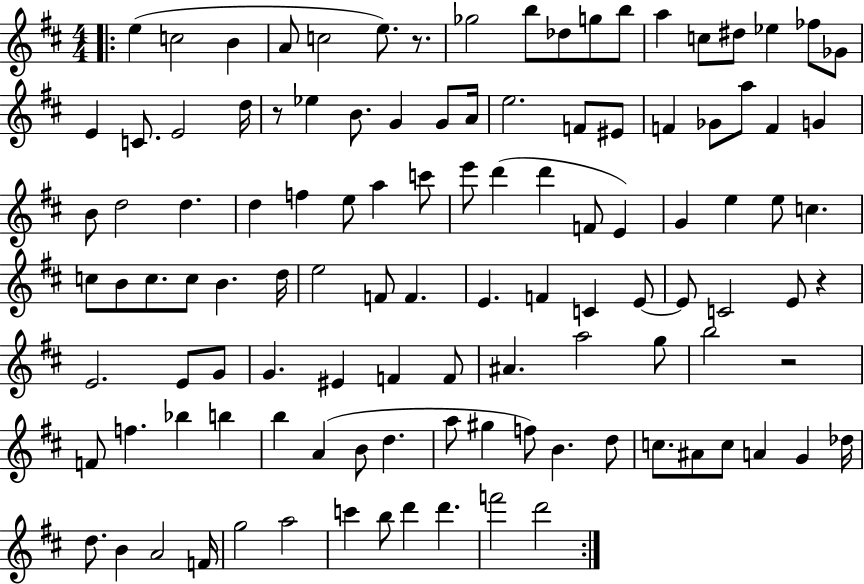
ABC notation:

X:1
T:
M:4/4
L:1/8
K:D
|: (e2 =c4 B2 | A =c4 e3/2) z3/2 | _g4 b _d =g b | a2 =c ^d _e2 _f _G |
E2 =C3/2 E4 d/2 | z _e2 B3/2 G2 G A/2 | e6 =F ^E | =F2 _G a =F2 =G2 |
B d4 d3 | d2 =f2 e a2 =c' | e' (d'2 d'2 =F E2) | G2 e2 e =c3 |
=c B =c3/2 =c B3 d/2 | e4 =F =F3 | E3 =F2 =C2 E- | E =C4 E z2 |
E6 E G | G3 ^E2 =F2 =F | ^A3 =a4 g | b4 z4 |
=F =f3 _b2 =b2 | b2 (A2 B d3 | a ^g2 =f) B3 d | =c3/2 ^A =c =A2 G2 _d/2 |
d3/2 B2 A4 =F/2 | g4 a4 | =c'2 b d'2 d'3 | =f'4 d'4 :|